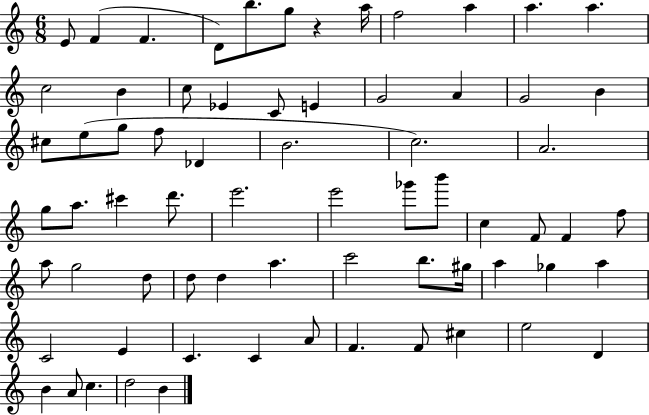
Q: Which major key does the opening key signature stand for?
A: C major